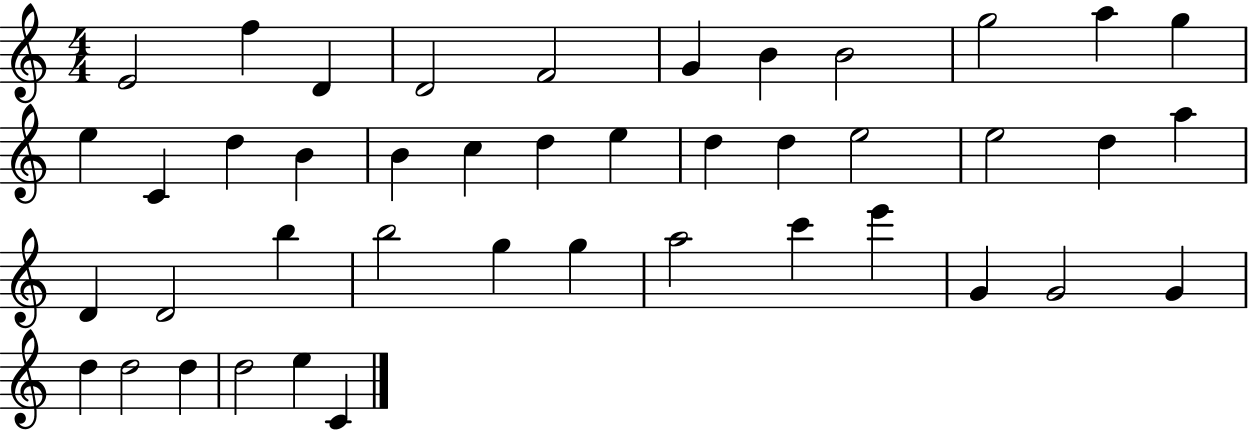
X:1
T:
M:4/4
L:1/8
K:C
E4 f2 D2 | D4 F4 | G2 B2 B4 | g4 a2 g2 |
e2 C2 d2 B2 | B2 c2 d2 e2 | d2 d2 e4 | e4 d2 a2 |
D2 D4 b2 | b4 g2 g2 | a4 c'2 e'2 | G2 G4 G2 |
d2 d4 d2 | d4 e2 C2 |]